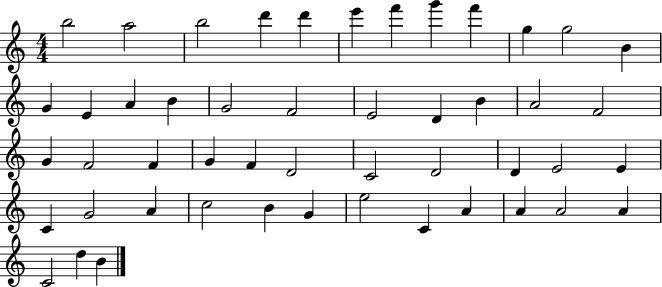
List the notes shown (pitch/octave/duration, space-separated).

B5/h A5/h B5/h D6/q D6/q E6/q F6/q G6/q F6/q G5/q G5/h B4/q G4/q E4/q A4/q B4/q G4/h F4/h E4/h D4/q B4/q A4/h F4/h G4/q F4/h F4/q G4/q F4/q D4/h C4/h D4/h D4/q E4/h E4/q C4/q G4/h A4/q C5/h B4/q G4/q E5/h C4/q A4/q A4/q A4/h A4/q C4/h D5/q B4/q